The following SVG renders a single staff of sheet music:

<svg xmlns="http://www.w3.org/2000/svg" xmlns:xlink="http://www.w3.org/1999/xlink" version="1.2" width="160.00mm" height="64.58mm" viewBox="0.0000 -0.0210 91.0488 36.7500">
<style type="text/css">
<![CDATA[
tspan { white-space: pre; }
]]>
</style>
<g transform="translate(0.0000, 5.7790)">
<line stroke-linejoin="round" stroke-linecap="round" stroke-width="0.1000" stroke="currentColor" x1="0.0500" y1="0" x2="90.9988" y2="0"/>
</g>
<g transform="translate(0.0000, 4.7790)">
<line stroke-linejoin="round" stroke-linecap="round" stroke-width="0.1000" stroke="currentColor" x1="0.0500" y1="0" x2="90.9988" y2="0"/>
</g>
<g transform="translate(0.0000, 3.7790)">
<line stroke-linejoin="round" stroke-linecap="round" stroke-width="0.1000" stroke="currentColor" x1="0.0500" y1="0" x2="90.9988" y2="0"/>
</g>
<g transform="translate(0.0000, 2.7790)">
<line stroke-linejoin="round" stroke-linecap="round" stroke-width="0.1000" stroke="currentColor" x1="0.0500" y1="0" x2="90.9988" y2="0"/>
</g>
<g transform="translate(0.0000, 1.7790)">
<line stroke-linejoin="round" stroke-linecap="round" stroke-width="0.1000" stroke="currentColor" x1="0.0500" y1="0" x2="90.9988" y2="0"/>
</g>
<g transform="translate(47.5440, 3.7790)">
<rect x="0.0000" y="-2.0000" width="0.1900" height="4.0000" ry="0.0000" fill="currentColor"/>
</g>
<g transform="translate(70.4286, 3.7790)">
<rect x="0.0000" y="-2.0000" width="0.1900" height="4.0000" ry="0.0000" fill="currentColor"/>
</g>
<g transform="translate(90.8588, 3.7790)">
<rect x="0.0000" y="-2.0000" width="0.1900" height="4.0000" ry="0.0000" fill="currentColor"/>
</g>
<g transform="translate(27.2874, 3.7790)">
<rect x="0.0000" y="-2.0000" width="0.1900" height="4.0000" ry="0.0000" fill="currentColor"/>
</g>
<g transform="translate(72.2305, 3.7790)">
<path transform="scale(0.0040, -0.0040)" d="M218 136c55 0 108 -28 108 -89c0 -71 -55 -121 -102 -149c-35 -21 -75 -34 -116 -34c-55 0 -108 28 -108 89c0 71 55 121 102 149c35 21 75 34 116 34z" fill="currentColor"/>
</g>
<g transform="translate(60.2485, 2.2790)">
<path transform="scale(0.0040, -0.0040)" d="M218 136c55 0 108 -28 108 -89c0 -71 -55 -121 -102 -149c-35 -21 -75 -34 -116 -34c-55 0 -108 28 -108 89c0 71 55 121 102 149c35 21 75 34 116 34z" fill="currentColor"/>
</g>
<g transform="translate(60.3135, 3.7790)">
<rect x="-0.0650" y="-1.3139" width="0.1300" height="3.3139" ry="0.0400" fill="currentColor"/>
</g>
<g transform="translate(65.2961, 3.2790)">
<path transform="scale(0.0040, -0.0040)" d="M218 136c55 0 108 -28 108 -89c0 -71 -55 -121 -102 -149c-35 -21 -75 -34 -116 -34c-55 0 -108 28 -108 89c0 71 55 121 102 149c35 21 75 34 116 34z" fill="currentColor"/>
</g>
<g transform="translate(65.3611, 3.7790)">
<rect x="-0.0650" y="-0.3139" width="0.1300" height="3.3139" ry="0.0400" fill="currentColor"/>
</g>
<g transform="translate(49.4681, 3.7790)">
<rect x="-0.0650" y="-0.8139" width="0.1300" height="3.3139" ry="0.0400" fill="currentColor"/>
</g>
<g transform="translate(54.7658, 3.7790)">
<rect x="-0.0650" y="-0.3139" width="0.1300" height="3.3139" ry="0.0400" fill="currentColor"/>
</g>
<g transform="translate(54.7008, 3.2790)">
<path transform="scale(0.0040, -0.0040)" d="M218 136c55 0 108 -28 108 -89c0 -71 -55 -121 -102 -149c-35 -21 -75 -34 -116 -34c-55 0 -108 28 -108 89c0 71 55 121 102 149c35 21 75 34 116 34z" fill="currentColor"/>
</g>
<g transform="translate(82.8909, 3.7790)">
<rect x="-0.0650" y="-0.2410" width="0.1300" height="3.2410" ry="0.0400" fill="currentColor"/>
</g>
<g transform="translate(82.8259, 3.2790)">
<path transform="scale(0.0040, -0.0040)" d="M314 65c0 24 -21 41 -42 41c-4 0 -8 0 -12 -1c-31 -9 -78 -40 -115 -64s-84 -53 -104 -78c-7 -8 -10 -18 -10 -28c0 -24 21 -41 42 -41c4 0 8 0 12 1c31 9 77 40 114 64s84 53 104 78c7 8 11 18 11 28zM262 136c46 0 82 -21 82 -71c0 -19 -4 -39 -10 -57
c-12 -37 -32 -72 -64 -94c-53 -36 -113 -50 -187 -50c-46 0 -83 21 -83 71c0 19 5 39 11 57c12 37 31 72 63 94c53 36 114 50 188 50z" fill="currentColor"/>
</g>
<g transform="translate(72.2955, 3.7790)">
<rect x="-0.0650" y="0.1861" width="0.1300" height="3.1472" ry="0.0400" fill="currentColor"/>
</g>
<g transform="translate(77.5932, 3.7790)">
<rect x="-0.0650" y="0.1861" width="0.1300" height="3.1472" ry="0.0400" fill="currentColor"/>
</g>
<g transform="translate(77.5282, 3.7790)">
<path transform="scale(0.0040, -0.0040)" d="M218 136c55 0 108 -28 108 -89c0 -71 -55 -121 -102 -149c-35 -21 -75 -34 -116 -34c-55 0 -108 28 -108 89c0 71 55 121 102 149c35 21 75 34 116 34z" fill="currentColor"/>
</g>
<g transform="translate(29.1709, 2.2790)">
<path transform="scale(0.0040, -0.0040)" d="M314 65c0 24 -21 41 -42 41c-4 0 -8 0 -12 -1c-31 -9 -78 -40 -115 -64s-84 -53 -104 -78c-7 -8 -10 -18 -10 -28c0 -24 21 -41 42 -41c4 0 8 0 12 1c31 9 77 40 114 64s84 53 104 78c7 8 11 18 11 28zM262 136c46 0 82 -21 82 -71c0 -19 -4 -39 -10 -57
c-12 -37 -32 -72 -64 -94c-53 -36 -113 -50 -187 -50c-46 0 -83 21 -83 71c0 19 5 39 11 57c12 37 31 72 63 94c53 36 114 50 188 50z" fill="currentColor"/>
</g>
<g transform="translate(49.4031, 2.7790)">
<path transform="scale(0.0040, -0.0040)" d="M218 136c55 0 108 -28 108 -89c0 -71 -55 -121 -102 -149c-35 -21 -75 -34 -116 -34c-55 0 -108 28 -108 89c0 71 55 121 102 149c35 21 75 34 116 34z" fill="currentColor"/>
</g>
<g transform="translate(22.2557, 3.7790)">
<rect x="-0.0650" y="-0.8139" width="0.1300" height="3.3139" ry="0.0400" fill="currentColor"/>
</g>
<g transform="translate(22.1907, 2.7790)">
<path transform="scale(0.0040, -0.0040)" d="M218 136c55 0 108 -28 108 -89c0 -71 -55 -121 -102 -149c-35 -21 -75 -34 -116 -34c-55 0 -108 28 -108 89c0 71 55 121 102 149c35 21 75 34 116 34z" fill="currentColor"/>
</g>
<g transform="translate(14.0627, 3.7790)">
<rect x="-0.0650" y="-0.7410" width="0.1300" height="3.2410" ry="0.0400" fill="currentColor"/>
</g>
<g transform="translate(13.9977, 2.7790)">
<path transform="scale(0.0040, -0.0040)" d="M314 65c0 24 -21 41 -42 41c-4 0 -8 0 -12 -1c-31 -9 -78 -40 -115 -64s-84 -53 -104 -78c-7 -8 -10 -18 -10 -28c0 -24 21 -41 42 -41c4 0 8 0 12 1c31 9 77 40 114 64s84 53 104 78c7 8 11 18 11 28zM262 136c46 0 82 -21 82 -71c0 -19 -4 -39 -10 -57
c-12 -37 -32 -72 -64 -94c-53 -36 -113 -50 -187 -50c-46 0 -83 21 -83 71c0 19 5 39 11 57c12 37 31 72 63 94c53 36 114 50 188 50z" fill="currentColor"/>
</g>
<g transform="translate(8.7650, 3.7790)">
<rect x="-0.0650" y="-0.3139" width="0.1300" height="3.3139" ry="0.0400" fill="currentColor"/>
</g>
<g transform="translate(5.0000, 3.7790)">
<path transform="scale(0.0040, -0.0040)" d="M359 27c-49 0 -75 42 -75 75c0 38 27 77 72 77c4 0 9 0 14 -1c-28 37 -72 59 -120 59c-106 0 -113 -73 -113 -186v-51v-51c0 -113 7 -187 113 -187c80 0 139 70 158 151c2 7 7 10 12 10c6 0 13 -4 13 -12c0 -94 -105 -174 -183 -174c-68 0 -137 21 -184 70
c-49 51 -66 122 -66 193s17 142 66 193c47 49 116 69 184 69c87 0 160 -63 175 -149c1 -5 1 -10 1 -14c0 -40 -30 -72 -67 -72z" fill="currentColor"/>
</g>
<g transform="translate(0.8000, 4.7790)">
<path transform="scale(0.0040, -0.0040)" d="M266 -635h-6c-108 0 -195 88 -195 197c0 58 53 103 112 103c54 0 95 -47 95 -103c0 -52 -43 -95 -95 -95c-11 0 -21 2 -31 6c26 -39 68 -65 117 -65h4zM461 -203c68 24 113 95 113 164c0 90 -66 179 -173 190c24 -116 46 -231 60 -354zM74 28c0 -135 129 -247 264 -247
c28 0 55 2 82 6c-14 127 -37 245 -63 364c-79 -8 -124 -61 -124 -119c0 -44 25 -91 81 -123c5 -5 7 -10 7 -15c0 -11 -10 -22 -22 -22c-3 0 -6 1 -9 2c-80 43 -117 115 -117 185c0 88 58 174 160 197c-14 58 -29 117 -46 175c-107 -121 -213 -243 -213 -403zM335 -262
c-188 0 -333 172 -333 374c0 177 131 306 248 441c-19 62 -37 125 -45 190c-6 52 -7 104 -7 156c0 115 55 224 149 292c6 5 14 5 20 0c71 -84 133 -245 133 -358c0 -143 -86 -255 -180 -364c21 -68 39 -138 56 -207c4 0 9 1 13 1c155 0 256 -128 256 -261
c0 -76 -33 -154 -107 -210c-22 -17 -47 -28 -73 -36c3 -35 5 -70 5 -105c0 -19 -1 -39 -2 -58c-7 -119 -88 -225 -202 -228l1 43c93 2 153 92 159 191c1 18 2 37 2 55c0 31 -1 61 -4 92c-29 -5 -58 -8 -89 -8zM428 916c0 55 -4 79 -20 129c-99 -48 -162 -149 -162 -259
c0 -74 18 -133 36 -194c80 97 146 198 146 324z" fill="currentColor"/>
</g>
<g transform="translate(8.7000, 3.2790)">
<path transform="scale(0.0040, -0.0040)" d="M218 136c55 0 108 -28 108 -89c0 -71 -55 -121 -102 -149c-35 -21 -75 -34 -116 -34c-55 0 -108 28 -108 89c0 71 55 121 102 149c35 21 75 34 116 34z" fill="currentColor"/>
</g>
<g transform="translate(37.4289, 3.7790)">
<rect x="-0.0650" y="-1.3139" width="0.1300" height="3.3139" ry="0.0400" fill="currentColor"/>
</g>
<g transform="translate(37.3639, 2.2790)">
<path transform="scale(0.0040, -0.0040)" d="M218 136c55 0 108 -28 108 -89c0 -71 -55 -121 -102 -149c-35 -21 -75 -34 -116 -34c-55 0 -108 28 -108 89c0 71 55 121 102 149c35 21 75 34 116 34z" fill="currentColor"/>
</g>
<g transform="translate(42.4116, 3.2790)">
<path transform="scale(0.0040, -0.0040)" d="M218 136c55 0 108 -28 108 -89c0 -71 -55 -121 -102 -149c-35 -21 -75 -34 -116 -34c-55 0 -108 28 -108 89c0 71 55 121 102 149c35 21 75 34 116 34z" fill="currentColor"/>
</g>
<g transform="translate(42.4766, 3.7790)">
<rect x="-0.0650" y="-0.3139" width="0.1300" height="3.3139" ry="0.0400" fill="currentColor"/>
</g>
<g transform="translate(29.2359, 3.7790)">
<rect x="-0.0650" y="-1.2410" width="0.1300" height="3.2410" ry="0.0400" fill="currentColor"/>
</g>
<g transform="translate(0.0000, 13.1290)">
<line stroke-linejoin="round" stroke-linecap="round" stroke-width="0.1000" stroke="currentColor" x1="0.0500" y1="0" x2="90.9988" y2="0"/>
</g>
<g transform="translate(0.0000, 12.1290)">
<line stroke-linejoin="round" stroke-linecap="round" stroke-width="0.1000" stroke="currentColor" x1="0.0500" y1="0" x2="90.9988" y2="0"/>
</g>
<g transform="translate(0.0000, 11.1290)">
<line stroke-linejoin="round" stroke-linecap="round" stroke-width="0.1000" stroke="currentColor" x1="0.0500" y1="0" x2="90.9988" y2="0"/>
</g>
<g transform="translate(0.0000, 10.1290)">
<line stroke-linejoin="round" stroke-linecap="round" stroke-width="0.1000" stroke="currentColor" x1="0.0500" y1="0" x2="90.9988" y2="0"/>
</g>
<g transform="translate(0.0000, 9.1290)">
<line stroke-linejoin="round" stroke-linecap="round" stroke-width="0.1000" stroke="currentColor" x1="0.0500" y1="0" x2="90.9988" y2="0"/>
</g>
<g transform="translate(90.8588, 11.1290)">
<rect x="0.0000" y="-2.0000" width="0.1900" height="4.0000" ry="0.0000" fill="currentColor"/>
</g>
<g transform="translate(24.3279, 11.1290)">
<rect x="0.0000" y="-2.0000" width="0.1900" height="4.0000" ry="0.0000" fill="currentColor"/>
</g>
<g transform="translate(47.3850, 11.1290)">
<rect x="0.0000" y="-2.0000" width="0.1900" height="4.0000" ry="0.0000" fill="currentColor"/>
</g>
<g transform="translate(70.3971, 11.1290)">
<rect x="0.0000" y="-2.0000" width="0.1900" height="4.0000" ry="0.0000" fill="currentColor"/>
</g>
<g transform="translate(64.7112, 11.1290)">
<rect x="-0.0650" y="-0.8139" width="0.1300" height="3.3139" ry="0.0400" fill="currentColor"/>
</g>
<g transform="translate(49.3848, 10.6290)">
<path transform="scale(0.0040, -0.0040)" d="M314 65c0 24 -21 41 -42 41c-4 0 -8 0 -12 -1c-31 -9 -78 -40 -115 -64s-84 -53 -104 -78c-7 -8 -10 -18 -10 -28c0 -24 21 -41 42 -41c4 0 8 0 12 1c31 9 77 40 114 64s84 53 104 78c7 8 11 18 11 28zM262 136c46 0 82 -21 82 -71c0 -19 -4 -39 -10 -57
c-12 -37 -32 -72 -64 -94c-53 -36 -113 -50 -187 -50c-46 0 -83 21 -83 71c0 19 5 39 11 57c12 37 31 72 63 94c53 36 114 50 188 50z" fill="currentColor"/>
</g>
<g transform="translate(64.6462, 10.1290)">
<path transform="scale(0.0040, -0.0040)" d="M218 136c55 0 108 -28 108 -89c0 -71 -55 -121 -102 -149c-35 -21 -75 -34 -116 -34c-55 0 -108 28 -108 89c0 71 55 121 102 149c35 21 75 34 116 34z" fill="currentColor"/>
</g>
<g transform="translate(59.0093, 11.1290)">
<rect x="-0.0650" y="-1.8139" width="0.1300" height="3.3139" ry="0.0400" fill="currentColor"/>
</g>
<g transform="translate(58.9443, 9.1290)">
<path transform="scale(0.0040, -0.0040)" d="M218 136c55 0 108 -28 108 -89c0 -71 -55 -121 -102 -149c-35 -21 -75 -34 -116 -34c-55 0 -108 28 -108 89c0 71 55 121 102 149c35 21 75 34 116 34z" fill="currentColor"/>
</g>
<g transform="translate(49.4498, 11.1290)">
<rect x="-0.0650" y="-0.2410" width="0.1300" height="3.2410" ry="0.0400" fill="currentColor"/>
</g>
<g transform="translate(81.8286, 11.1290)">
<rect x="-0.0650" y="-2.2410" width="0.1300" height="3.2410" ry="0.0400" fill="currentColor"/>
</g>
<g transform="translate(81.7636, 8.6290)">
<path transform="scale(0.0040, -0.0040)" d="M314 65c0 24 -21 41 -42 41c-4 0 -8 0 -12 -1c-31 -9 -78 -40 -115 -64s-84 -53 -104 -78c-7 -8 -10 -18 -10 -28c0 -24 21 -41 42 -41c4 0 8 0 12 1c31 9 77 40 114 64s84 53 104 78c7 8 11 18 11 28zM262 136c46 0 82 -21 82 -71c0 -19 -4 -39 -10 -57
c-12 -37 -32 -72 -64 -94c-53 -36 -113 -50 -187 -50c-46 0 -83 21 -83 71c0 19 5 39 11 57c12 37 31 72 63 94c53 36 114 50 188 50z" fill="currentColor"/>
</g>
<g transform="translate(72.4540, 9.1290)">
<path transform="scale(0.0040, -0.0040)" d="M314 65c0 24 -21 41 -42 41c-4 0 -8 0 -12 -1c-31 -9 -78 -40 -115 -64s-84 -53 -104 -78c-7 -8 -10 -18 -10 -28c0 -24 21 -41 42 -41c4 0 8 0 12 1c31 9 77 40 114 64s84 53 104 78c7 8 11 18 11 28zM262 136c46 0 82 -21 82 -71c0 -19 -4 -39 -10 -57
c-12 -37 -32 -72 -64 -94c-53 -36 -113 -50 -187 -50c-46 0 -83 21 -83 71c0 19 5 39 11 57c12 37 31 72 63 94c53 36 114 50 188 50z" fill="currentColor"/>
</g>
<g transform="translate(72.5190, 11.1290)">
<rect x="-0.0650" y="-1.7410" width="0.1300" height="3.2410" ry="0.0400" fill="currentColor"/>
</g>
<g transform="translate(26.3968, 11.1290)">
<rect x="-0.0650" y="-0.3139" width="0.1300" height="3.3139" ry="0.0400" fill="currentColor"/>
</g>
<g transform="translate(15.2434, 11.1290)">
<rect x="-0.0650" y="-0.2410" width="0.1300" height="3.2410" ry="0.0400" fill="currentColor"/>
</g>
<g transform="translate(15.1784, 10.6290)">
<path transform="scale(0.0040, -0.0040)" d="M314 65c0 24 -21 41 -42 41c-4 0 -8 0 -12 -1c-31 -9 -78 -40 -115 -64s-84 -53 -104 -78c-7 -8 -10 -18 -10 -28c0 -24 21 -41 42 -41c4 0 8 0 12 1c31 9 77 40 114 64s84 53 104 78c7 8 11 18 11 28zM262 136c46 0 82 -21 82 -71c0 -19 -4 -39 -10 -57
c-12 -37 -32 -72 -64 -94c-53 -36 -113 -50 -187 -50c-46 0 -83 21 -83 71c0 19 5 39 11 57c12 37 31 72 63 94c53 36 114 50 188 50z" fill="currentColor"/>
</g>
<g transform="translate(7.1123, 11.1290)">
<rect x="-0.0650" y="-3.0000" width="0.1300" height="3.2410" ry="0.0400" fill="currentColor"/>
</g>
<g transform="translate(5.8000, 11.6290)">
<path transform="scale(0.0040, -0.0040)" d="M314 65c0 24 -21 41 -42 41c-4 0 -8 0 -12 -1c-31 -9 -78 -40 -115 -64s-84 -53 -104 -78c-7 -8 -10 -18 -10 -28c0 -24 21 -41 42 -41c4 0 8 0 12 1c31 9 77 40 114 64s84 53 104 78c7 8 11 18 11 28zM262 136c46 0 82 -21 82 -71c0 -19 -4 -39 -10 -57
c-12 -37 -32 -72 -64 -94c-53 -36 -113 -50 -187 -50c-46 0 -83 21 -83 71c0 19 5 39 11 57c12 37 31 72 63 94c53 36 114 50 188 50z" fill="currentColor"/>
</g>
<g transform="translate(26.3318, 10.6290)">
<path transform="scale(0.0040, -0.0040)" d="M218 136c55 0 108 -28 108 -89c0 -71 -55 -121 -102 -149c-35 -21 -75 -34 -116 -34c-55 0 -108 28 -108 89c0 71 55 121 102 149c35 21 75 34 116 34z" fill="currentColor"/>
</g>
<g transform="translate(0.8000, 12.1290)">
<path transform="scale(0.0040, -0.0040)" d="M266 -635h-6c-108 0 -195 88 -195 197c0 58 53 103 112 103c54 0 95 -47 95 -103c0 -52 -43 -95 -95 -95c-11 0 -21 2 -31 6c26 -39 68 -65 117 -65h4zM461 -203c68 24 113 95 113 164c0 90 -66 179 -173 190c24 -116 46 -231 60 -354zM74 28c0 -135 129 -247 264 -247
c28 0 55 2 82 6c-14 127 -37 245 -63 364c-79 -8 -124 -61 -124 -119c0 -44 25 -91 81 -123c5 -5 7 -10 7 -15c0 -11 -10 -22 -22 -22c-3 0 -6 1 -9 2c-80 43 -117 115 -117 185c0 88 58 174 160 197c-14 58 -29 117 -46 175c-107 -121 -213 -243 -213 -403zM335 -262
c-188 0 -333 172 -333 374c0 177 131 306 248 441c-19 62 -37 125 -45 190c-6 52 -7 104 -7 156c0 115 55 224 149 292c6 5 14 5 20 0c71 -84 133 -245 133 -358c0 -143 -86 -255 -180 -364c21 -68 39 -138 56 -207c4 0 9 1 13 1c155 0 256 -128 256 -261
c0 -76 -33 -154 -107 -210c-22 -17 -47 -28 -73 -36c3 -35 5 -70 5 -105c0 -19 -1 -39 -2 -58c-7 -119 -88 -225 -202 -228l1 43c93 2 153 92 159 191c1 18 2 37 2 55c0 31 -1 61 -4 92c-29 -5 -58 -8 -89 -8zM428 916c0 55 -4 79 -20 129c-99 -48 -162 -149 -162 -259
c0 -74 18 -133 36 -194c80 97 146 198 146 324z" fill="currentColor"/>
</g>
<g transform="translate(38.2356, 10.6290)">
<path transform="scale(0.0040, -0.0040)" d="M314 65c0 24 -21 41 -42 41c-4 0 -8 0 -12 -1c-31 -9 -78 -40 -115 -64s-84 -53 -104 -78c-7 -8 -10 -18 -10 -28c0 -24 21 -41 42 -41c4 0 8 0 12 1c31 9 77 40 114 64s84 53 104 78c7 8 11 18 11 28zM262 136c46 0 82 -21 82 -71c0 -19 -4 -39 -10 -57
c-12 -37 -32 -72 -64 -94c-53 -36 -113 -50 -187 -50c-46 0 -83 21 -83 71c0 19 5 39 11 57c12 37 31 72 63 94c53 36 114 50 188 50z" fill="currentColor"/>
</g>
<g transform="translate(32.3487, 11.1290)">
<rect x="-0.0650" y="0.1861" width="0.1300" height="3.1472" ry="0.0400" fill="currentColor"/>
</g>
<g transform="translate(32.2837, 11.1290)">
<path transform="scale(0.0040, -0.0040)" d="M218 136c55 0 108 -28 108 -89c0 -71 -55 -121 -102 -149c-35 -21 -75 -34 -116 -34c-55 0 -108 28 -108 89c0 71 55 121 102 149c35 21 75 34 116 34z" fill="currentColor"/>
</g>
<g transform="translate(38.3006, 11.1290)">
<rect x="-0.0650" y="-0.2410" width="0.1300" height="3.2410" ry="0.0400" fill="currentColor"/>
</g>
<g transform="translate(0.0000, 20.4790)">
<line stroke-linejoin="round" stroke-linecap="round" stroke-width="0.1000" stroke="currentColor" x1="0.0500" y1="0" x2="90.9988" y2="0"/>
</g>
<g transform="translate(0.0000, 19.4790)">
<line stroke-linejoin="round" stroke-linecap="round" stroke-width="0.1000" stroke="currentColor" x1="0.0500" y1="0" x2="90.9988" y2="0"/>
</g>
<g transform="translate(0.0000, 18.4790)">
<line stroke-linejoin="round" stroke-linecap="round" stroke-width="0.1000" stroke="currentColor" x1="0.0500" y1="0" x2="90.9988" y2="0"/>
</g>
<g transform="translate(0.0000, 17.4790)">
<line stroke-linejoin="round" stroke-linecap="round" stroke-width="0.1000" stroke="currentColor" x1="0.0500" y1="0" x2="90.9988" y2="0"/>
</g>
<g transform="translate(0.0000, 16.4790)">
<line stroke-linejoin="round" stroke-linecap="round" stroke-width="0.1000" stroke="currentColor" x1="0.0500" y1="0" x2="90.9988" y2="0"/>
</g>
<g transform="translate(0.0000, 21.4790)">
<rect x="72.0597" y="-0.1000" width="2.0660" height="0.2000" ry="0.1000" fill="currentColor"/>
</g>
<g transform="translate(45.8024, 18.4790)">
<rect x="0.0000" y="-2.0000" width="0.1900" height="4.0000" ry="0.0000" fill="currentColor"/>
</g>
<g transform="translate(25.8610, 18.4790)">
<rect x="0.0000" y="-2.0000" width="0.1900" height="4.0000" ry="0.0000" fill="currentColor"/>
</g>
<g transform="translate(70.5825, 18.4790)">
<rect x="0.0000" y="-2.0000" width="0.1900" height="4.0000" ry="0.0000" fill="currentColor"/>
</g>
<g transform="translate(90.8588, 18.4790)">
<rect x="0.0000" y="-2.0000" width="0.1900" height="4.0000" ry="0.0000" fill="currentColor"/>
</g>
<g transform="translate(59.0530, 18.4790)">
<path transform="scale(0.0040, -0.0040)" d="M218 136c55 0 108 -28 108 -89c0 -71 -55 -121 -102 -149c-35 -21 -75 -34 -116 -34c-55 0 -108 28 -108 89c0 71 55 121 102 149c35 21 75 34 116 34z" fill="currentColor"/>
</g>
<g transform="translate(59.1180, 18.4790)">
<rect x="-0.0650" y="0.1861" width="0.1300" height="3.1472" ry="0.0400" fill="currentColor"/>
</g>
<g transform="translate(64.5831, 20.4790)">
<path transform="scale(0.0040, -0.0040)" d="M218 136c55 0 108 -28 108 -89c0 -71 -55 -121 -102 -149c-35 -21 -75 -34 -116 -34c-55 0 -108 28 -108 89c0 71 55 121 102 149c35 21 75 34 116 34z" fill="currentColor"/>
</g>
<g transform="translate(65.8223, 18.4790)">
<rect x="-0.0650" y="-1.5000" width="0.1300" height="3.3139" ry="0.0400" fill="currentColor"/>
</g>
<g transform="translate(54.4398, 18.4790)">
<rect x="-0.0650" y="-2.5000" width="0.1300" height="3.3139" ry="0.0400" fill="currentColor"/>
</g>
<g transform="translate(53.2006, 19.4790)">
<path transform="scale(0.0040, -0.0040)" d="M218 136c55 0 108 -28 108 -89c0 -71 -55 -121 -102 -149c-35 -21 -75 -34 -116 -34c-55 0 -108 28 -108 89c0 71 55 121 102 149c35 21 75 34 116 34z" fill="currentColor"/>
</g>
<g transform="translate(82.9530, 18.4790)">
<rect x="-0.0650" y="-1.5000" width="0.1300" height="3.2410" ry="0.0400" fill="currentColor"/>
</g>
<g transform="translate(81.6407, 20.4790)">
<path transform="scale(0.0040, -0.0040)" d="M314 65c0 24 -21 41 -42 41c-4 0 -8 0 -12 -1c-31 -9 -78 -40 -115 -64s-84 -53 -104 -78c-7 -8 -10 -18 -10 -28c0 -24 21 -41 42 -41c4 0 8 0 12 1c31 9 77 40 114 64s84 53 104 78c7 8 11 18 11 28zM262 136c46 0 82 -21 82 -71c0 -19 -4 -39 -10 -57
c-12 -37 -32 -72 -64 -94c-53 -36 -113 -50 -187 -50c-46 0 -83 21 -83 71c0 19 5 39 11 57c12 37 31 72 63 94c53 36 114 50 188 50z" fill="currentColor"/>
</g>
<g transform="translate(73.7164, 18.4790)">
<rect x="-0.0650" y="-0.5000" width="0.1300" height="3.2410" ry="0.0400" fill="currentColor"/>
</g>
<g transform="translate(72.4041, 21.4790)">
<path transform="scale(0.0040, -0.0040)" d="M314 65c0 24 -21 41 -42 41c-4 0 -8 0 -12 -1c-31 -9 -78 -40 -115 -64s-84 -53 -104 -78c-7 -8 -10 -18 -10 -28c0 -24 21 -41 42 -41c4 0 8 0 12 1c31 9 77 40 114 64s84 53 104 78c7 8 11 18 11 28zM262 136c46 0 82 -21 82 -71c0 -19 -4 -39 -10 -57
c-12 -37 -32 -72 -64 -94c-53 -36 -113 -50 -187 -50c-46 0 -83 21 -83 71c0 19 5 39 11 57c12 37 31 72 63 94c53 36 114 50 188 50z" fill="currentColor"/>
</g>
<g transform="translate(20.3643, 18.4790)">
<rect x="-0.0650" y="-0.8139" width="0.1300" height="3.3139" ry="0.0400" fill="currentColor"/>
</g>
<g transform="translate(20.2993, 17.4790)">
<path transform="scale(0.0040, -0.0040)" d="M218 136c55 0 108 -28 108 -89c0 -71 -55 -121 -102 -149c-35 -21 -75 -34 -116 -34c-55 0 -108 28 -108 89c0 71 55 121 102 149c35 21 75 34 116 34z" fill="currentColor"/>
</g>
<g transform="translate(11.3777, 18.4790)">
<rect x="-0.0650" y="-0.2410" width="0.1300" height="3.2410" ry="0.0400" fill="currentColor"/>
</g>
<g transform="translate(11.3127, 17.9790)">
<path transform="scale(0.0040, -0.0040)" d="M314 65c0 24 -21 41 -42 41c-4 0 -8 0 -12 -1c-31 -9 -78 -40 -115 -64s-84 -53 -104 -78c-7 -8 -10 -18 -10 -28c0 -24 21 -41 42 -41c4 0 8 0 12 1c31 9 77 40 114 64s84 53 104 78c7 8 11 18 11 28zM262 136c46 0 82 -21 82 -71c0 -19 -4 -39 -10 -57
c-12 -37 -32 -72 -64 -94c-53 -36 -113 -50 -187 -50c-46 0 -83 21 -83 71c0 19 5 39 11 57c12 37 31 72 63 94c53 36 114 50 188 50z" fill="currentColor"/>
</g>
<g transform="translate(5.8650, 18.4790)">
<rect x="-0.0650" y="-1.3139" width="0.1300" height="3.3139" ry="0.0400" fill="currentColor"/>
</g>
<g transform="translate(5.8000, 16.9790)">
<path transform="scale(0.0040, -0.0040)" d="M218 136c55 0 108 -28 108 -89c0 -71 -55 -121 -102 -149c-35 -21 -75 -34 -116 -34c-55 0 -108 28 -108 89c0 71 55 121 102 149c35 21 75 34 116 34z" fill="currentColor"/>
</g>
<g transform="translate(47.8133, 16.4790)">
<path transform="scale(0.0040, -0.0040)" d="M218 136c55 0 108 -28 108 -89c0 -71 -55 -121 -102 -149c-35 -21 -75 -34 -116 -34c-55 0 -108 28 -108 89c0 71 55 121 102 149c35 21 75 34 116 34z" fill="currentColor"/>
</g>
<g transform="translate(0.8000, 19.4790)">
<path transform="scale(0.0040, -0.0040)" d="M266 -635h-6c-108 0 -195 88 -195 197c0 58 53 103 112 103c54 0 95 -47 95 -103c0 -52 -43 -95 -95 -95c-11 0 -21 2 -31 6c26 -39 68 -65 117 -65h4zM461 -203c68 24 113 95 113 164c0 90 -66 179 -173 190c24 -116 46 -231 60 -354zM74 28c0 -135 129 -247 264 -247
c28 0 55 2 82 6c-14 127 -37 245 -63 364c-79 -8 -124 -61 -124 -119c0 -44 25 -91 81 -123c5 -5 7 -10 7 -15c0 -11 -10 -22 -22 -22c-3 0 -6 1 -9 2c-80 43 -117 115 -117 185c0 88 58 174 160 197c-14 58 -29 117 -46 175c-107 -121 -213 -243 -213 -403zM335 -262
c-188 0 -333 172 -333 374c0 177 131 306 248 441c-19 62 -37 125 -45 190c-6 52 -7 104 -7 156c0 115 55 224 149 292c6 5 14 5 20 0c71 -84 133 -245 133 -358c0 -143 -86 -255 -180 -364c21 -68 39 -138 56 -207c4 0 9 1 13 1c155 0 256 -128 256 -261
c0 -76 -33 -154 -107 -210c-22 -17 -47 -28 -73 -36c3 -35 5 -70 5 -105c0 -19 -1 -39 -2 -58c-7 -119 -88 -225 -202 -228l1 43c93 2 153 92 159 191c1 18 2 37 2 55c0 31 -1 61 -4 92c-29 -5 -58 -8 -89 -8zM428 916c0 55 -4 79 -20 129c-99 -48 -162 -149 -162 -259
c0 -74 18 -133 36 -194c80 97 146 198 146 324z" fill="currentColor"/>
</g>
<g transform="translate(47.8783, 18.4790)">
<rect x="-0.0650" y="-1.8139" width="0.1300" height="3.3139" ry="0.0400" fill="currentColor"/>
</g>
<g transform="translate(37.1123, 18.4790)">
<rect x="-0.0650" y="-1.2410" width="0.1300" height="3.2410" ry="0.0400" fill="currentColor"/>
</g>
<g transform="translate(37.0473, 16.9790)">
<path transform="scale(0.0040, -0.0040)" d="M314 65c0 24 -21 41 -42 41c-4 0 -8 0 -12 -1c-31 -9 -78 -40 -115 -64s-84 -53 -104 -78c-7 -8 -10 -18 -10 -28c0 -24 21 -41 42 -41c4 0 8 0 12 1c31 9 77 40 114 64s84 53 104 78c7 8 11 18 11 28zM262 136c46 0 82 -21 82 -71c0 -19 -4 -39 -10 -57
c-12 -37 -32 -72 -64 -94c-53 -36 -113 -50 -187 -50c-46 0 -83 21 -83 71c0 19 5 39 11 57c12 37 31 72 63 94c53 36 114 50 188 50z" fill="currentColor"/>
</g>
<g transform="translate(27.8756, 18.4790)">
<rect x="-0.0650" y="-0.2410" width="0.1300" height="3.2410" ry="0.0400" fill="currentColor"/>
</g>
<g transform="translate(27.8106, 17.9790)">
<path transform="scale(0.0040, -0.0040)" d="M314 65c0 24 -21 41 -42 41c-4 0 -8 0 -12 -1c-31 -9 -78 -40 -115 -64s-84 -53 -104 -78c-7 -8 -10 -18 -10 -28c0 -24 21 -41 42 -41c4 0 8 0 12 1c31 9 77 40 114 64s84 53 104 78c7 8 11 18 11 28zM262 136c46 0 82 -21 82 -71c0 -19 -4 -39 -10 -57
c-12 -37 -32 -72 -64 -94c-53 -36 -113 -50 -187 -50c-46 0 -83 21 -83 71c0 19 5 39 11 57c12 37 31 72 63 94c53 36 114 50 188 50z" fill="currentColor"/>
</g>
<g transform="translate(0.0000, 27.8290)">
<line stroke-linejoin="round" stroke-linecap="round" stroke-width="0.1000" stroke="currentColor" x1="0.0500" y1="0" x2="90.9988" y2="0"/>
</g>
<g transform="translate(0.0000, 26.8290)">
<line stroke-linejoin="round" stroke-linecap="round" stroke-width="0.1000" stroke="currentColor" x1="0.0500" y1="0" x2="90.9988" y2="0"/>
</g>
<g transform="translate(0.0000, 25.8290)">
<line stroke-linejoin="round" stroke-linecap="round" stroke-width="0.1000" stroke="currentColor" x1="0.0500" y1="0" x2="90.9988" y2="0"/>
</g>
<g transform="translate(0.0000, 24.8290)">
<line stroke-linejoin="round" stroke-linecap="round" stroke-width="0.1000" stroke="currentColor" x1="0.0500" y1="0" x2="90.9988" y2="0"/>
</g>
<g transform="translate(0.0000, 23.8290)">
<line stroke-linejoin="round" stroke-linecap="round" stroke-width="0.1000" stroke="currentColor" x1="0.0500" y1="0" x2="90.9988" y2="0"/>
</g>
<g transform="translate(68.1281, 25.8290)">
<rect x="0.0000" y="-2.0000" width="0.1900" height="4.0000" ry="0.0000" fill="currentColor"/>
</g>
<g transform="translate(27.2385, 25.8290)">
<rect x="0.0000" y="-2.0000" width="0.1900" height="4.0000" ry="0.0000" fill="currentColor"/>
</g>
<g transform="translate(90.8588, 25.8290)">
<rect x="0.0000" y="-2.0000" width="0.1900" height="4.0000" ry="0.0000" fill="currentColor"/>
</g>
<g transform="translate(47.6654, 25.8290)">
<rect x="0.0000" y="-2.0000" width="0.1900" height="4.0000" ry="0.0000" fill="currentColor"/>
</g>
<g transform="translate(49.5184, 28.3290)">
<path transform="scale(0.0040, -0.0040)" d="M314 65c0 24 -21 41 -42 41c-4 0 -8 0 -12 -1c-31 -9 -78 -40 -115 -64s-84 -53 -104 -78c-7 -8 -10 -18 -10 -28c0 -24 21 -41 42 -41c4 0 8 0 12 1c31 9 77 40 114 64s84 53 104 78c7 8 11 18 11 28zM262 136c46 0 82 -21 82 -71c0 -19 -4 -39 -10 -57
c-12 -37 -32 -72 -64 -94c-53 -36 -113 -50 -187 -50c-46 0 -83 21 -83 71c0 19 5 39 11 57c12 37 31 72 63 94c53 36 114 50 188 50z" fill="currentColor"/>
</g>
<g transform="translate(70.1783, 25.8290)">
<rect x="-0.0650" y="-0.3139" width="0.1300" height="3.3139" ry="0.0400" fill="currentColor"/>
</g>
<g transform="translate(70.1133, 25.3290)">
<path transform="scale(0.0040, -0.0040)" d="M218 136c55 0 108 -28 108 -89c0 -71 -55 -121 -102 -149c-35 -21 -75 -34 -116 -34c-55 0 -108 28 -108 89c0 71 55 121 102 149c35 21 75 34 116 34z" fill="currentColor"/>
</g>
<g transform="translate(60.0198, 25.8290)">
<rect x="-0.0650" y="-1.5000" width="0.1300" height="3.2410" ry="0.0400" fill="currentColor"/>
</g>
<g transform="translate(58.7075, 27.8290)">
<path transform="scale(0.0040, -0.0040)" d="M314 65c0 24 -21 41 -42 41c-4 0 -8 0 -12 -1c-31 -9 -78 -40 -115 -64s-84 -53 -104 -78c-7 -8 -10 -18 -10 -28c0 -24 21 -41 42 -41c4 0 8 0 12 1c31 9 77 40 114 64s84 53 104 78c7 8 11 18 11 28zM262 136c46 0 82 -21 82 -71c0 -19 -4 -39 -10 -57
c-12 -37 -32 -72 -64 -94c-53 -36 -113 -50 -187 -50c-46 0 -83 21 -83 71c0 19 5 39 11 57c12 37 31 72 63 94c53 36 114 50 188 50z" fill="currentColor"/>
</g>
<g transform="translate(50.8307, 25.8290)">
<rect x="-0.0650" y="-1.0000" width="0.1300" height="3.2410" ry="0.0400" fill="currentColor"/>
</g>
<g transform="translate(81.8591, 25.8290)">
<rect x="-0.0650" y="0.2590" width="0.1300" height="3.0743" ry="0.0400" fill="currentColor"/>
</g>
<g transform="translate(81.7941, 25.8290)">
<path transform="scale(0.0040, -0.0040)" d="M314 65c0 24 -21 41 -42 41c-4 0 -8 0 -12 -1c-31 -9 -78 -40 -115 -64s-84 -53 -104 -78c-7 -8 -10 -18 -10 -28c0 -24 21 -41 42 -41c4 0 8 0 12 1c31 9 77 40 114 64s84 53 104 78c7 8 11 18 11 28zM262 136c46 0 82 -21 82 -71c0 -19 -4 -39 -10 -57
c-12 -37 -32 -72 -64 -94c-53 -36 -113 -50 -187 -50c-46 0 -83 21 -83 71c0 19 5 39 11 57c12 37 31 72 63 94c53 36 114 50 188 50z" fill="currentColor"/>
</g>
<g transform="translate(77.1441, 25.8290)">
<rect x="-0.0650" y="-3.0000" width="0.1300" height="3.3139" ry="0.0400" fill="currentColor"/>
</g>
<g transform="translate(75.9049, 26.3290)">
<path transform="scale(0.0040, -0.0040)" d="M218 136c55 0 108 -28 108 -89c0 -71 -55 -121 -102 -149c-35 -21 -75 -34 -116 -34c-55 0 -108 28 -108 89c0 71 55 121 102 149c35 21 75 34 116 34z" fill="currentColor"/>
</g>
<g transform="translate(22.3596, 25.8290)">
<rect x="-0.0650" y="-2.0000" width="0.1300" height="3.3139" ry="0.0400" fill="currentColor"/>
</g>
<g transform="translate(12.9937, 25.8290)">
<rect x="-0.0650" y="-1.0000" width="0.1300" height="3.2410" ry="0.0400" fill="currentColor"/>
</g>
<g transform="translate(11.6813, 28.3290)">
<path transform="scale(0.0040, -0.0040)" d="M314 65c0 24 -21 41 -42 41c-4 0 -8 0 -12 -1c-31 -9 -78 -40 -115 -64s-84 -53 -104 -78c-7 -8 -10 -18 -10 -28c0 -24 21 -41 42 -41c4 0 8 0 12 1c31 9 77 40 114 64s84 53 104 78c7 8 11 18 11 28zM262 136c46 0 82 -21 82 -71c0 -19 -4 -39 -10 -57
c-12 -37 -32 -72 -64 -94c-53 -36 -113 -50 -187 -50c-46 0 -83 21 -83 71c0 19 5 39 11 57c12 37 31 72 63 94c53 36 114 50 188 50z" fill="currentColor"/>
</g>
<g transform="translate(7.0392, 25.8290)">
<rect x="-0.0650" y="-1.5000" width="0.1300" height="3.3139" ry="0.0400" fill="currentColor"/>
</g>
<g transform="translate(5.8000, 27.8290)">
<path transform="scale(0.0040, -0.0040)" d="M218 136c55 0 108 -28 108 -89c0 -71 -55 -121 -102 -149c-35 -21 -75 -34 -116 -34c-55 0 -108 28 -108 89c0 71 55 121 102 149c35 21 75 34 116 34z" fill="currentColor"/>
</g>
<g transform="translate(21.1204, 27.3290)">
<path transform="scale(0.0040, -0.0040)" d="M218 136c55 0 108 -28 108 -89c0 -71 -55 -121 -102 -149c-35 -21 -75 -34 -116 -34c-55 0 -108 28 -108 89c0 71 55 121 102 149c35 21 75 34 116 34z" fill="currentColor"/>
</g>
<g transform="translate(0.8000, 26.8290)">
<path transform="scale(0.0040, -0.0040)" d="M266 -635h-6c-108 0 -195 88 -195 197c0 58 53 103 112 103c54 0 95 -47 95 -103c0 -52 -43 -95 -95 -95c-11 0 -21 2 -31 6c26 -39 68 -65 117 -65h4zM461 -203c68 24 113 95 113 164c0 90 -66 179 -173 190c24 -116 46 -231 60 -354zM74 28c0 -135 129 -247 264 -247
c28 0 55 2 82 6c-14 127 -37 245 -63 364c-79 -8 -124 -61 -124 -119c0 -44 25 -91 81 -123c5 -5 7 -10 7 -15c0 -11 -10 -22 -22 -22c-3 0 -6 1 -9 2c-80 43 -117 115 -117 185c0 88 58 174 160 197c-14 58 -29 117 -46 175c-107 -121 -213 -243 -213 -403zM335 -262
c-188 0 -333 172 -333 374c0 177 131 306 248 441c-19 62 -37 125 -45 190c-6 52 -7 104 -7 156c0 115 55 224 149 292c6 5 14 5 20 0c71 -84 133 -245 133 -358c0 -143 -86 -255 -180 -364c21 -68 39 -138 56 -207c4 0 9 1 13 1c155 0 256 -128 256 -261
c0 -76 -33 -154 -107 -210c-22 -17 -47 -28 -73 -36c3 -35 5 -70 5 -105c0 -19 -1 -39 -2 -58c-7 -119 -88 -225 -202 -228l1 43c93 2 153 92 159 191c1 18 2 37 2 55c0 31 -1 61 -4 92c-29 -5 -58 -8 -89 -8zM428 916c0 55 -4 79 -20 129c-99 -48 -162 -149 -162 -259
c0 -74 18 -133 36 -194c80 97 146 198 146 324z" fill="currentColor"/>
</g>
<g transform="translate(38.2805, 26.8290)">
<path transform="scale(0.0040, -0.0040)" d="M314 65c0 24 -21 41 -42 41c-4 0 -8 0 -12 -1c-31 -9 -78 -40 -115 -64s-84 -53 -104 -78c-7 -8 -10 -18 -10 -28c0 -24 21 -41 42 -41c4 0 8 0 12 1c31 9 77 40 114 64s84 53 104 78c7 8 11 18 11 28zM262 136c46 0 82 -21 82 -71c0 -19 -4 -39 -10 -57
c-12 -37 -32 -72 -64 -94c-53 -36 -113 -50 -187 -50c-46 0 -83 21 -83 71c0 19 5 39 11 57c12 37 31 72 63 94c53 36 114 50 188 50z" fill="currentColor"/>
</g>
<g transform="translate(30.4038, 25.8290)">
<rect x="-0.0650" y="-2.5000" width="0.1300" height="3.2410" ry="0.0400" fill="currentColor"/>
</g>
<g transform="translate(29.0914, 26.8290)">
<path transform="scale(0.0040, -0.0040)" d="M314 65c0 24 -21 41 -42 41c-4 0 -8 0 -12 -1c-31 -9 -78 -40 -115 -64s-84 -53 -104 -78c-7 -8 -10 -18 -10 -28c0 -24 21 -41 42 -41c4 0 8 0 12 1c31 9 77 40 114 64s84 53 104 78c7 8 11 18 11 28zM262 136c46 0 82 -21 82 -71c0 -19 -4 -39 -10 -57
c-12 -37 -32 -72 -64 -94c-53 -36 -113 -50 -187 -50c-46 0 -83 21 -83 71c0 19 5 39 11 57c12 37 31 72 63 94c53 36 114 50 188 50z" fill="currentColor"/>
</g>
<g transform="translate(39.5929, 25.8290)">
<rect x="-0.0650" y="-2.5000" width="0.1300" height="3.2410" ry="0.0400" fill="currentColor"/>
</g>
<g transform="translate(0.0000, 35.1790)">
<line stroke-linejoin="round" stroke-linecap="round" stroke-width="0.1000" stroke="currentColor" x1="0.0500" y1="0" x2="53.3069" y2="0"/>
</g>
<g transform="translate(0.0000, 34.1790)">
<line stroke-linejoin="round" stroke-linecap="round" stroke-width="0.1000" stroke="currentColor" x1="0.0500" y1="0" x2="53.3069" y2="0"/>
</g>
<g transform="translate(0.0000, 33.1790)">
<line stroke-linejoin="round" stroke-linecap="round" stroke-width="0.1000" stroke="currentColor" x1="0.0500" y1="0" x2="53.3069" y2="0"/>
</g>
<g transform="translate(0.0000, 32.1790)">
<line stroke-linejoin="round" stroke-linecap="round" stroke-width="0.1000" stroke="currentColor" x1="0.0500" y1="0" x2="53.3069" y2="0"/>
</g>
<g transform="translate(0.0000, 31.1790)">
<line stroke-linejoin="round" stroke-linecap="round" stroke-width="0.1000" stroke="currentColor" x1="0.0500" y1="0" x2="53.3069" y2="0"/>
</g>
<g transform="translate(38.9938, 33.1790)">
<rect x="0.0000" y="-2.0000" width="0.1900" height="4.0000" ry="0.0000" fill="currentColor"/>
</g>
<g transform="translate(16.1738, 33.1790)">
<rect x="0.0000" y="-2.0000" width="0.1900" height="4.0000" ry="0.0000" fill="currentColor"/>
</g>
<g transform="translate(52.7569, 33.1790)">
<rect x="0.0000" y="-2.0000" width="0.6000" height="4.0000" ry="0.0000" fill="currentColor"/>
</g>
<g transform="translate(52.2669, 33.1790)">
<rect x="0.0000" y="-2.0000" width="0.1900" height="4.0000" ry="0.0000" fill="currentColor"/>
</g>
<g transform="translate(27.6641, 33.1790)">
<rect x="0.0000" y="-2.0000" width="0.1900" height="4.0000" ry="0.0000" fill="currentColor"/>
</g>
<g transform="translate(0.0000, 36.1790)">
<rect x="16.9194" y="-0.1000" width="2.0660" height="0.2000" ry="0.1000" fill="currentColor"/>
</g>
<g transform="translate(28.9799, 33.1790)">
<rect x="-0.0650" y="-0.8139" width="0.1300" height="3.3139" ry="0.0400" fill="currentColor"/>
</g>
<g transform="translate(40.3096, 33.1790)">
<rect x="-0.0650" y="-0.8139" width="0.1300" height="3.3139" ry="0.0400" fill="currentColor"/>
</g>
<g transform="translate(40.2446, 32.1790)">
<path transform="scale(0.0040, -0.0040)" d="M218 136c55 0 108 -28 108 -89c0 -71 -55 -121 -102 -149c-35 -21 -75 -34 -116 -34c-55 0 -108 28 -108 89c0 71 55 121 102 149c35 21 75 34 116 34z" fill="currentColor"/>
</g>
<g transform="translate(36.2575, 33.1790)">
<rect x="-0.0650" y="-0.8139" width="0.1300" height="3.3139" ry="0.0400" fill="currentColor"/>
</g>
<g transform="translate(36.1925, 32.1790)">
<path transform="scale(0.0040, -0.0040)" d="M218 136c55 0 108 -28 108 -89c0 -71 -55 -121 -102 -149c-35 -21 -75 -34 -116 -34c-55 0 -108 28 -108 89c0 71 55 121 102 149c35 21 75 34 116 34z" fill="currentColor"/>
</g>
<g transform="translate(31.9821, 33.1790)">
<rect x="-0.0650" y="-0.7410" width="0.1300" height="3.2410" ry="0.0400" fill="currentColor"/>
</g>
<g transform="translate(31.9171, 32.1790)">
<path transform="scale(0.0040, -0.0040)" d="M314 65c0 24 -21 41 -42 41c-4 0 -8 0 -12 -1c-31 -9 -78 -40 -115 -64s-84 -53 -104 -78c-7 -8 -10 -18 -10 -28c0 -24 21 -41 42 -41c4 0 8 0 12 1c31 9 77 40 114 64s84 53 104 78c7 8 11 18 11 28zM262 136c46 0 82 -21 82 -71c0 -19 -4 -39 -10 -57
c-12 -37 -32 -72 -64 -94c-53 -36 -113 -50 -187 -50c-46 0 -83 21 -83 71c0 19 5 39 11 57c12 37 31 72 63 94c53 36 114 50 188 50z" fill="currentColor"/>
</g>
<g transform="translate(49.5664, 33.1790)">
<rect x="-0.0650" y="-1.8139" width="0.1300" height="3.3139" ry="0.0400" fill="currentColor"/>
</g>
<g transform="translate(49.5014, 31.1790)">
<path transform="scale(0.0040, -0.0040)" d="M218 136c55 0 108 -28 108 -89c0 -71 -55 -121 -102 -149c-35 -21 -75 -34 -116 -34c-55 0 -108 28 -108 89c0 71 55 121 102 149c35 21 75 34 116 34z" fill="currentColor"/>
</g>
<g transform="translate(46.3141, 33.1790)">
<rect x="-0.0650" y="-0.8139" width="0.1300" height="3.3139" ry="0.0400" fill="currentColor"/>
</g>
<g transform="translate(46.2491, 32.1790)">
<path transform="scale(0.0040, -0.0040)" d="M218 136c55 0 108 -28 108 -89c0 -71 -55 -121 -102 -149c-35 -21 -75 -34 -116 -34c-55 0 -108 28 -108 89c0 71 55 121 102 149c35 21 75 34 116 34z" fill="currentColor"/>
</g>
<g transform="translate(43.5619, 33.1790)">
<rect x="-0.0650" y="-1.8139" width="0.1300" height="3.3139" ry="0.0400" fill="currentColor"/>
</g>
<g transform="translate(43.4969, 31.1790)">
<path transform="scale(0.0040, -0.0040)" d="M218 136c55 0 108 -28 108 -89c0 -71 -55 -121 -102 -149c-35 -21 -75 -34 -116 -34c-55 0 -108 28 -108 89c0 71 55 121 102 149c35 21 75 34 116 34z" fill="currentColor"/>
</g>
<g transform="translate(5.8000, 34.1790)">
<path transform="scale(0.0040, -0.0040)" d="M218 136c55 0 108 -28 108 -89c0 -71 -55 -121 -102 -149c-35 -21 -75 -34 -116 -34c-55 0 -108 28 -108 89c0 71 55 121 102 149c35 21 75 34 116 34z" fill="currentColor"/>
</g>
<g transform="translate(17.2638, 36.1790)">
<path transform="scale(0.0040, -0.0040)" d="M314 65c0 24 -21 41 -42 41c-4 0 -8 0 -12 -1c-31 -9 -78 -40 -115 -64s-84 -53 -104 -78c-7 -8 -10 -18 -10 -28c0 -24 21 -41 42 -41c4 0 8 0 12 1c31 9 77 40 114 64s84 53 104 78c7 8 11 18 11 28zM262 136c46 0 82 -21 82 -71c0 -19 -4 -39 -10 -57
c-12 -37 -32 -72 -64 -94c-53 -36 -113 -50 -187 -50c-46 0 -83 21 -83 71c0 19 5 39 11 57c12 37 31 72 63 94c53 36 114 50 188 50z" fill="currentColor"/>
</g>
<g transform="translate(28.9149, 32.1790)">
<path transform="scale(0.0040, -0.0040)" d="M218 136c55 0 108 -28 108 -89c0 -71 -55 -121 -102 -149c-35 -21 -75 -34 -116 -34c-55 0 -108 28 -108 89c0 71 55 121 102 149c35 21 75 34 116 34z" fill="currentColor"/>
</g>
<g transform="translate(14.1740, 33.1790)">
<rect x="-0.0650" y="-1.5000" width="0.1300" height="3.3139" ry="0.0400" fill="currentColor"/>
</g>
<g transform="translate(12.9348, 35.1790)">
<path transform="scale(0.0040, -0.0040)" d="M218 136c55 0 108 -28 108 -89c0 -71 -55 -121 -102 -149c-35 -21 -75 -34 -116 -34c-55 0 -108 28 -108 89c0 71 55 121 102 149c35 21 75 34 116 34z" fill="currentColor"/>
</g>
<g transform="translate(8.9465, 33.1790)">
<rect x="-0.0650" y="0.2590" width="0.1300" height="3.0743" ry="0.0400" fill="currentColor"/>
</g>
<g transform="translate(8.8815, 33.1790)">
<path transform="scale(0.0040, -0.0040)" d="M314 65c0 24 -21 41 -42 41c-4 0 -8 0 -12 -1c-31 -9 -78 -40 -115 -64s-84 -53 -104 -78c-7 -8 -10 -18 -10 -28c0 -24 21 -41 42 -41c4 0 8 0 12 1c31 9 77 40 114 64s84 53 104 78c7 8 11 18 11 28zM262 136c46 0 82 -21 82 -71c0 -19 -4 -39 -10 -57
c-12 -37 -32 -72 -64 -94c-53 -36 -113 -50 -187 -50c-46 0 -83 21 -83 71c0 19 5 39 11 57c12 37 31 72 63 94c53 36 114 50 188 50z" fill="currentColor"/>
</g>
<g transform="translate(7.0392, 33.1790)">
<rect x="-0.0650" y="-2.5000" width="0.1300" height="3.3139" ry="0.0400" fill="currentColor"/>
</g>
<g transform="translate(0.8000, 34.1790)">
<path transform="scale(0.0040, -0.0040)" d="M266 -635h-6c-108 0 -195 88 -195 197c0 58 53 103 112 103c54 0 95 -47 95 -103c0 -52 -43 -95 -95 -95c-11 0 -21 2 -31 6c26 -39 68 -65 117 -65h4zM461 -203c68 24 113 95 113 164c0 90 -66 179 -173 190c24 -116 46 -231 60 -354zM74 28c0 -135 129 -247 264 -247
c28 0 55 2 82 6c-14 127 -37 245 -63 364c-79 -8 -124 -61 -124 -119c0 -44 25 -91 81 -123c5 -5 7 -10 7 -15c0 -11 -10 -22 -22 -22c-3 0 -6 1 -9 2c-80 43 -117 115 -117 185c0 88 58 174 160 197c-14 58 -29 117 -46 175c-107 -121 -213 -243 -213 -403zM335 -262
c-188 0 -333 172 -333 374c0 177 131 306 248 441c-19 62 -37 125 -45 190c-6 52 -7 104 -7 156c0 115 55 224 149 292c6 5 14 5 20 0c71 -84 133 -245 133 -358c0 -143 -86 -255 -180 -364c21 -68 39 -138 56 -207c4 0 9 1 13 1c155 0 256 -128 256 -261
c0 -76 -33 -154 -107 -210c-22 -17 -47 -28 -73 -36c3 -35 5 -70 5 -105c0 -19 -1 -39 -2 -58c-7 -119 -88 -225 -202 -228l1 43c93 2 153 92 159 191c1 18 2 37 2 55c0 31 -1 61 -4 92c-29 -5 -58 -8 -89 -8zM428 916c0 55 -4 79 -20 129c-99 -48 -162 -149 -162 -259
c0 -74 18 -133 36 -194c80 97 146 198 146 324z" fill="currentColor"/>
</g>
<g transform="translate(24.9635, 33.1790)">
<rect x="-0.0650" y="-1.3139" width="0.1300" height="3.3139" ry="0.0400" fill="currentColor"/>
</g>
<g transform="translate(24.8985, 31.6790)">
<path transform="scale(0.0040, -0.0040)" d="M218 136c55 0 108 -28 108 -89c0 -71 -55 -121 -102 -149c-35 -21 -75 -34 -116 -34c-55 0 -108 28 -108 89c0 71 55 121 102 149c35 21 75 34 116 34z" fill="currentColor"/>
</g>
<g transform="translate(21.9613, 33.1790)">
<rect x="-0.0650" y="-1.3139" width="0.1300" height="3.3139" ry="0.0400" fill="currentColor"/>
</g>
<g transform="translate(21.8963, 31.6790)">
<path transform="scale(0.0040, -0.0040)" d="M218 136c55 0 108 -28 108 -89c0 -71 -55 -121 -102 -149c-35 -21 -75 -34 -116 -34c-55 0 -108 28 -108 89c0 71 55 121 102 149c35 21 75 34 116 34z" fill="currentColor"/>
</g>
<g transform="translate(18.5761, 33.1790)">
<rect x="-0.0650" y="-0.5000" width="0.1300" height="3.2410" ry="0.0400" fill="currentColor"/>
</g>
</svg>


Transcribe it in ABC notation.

X:1
T:
M:C
L:1/8
K:C
c2 d4 d2 | e4 e2 c2 | d2 c2 e2 c2 | B2 B2 c4 |
A4 c4 | c2 B2 c4 | c4 f2 d2 | f4 g4 |
e2 c4 d2 | c4 e4 | f2 G2 B2 E2 | C4 E4 |
E2 D4 F2 | G4 G4 | D4 E4 | c2 A2 B4 |
G2 B4 E2 | C4 e2 e2 | d2 d4 d2 | d2 f2 d2 f2 |]